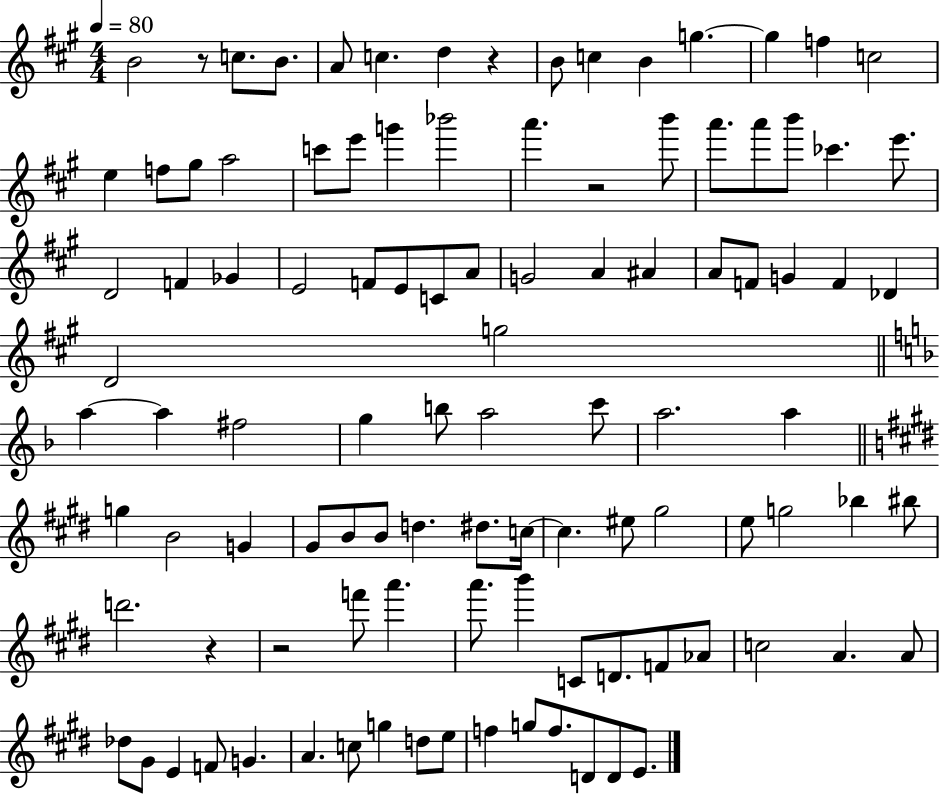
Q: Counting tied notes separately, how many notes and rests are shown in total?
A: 104